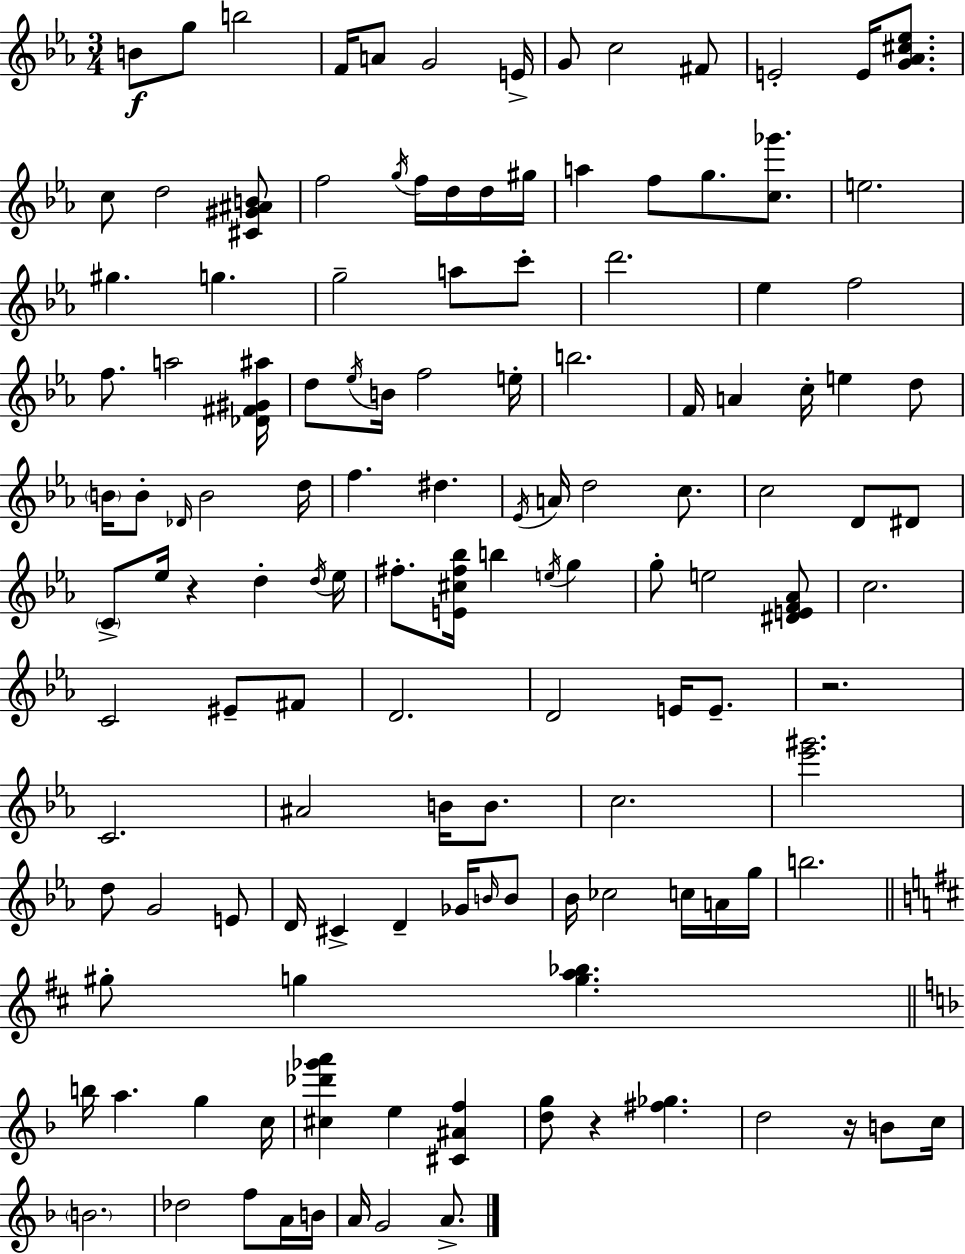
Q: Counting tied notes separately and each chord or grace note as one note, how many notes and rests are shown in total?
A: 132